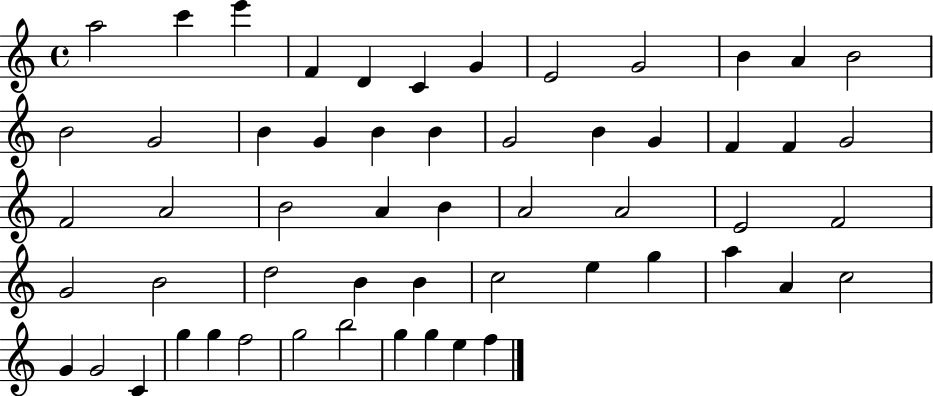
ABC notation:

X:1
T:
M:C
L:1/8
K:C
a4 c'2 e'2 | F2 D2 C2 G2 | E4 G4 | B2 A2 B4 |
B4 G4 | B2 G2 B2 B2 | G4 B2 G2 | F2 F2 G4 |
F4 A4 | B4 A2 B2 | A4 A4 | E4 F4 |
G4 B4 | d4 B2 B2 | c4 e2 g2 | a2 A2 c4 |
G2 G4 C2 | g2 g2 f4 | g4 b4 | g2 g2 e2 f2 |]